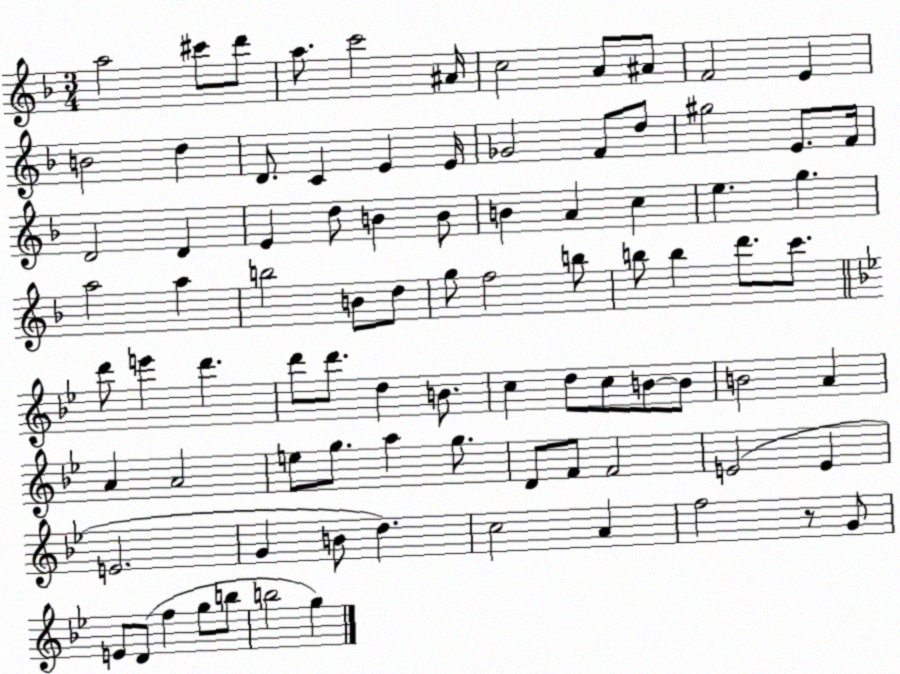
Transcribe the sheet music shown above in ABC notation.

X:1
T:
M:3/4
L:1/8
K:F
a4 ^c' d' | a3/2 c'4 ^A/2 | c4 A ^A | F4 E2 |
=B4 d2 | D3/2 C2 E2 E/2 | _G4 F d | ^g4 E3/2 F/2 |
D4 D2 | E2 d =B2 =B | =B2 A2 c2 | e3 g3 |
a4 a2 | =b4 =B d | g f4 =b | =b =b2 d'3/2 c'3/2 ||
K:Bb
d' =e'2 d'3 | d' d'3/2 d2 =B3/2 | c2 d c =B- =B | =B4 A2 |
A2 A4 | =e g3/2 a2 g3/2 | D F F4 | (=E4 =E2 |
=E6 | G2 =B d3) | c4 A2 | f4 z G |
=E (D f2 g =b | =b4 g2) |]